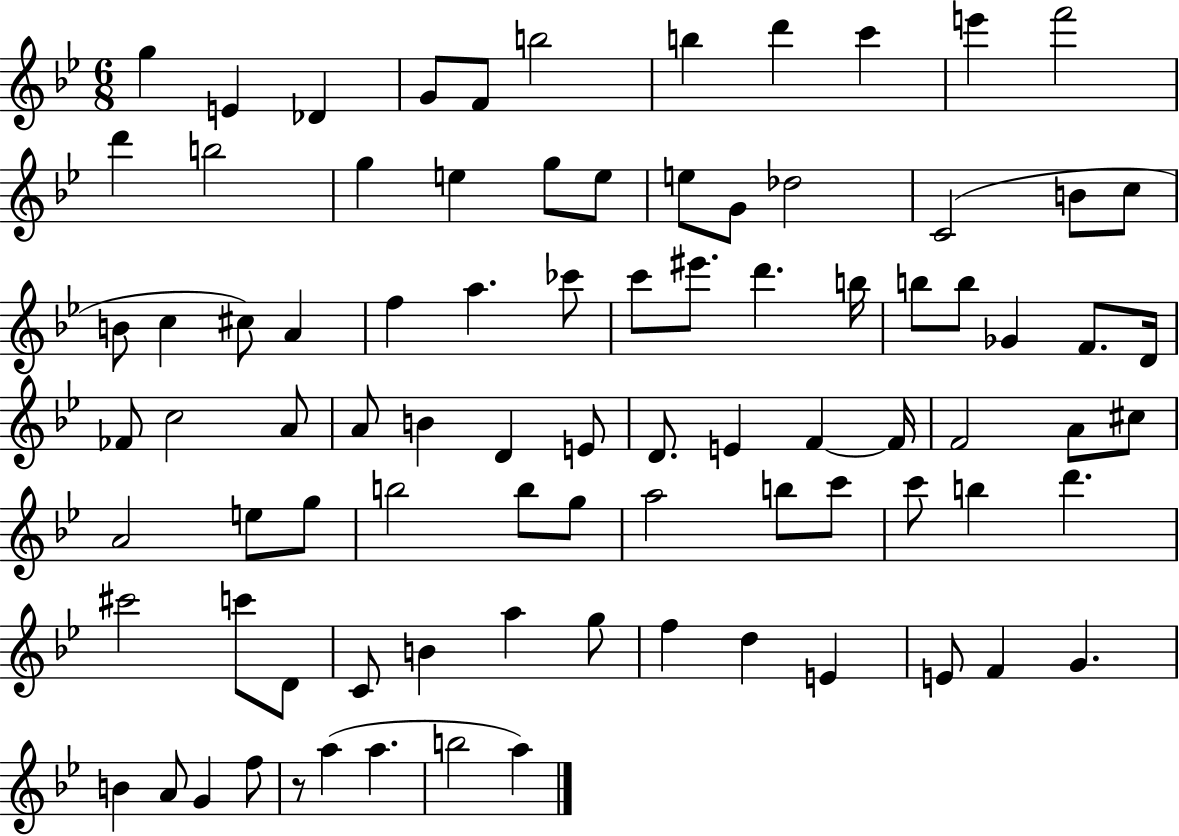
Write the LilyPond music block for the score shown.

{
  \clef treble
  \numericTimeSignature
  \time 6/8
  \key bes \major
  g''4 e'4 des'4 | g'8 f'8 b''2 | b''4 d'''4 c'''4 | e'''4 f'''2 | \break d'''4 b''2 | g''4 e''4 g''8 e''8 | e''8 g'8 des''2 | c'2( b'8 c''8 | \break b'8 c''4 cis''8) a'4 | f''4 a''4. ces'''8 | c'''8 eis'''8. d'''4. b''16 | b''8 b''8 ges'4 f'8. d'16 | \break fes'8 c''2 a'8 | a'8 b'4 d'4 e'8 | d'8. e'4 f'4~ f'16 | f'2 a'8 cis''8 | \break a'2 e''8 g''8 | b''2 b''8 g''8 | a''2 b''8 c'''8 | c'''8 b''4 d'''4. | \break cis'''2 c'''8 d'8 | c'8 b'4 a''4 g''8 | f''4 d''4 e'4 | e'8 f'4 g'4. | \break b'4 a'8 g'4 f''8 | r8 a''4( a''4. | b''2 a''4) | \bar "|."
}